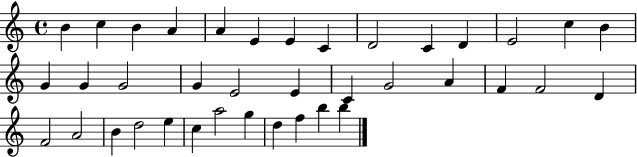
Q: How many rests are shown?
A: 0